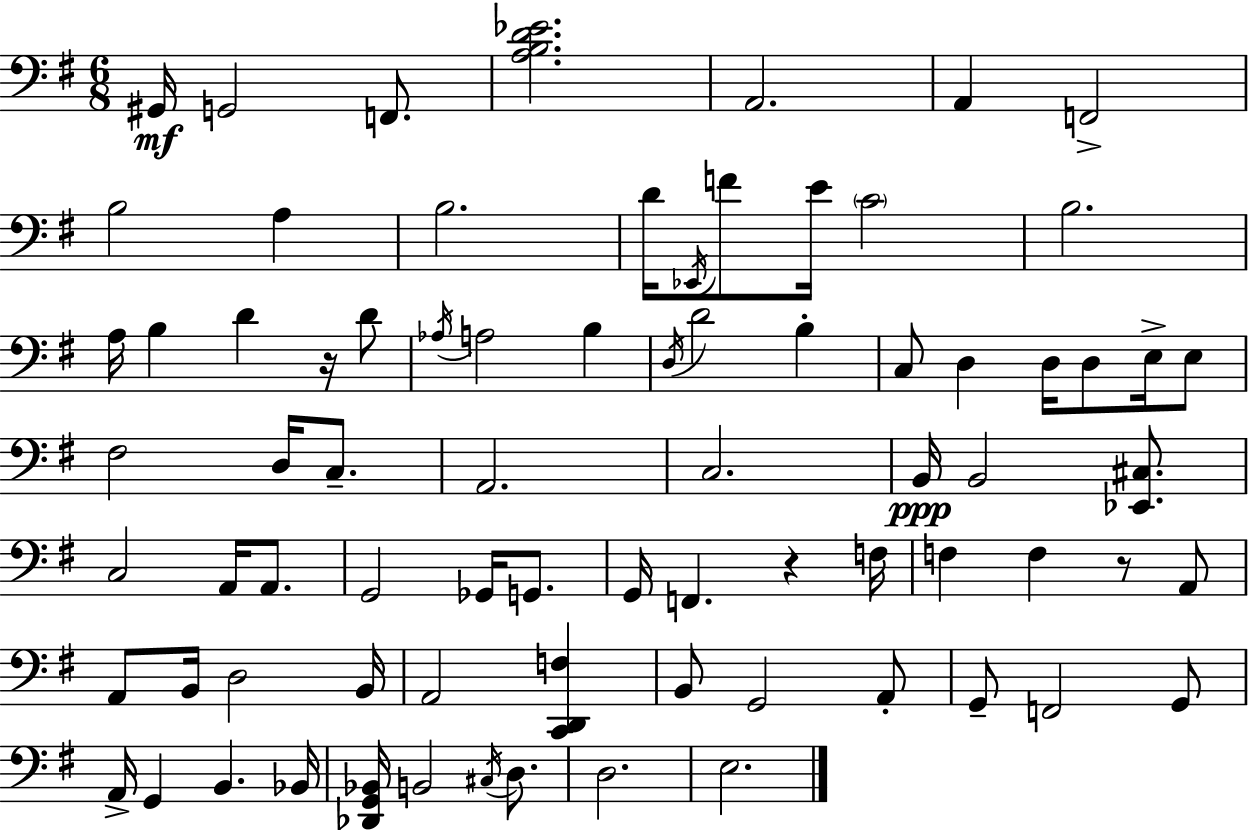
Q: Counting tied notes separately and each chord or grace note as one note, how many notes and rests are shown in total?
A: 77